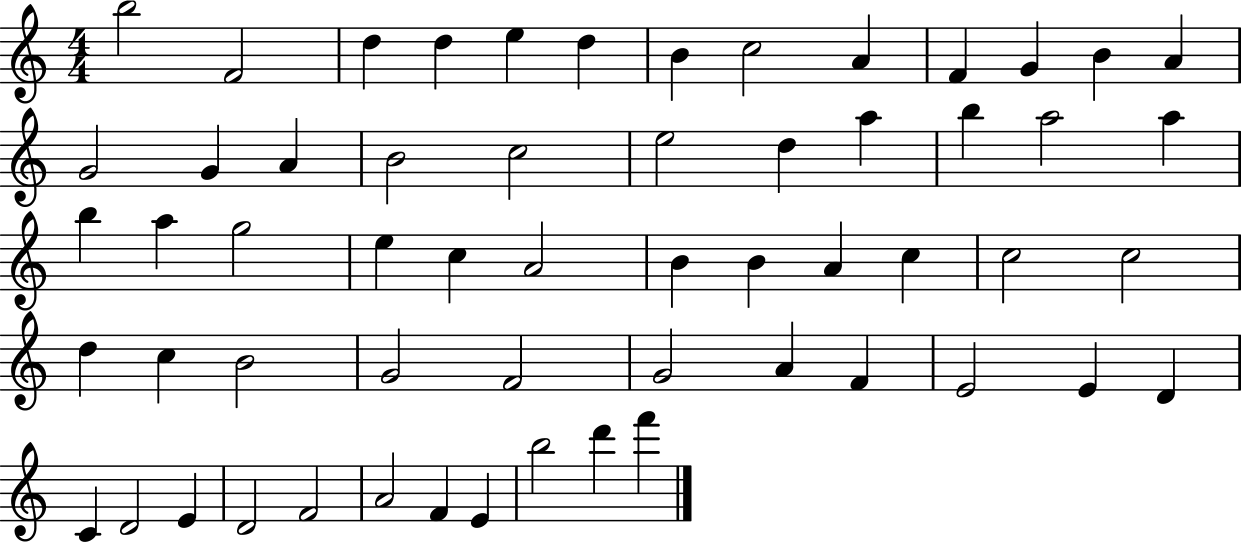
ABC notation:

X:1
T:
M:4/4
L:1/8
K:C
b4 F4 | d2 d2 e2 d2 | B2 c4 A2 | F2 G2 B2 A2 |
G4 G2 A2 | B4 c4 | e4 d2 a2 | b2 a4 a2 |
b2 a2 g4 | e2 c2 A4 | B2 B2 A2 c2 | c4 c4 |
d2 c2 B4 | G4 F4 | G4 A2 F2 | E4 E2 D2 |
C2 D4 E2 | D4 F4 | A4 F2 E2 | b4 d'2 f'2 |]